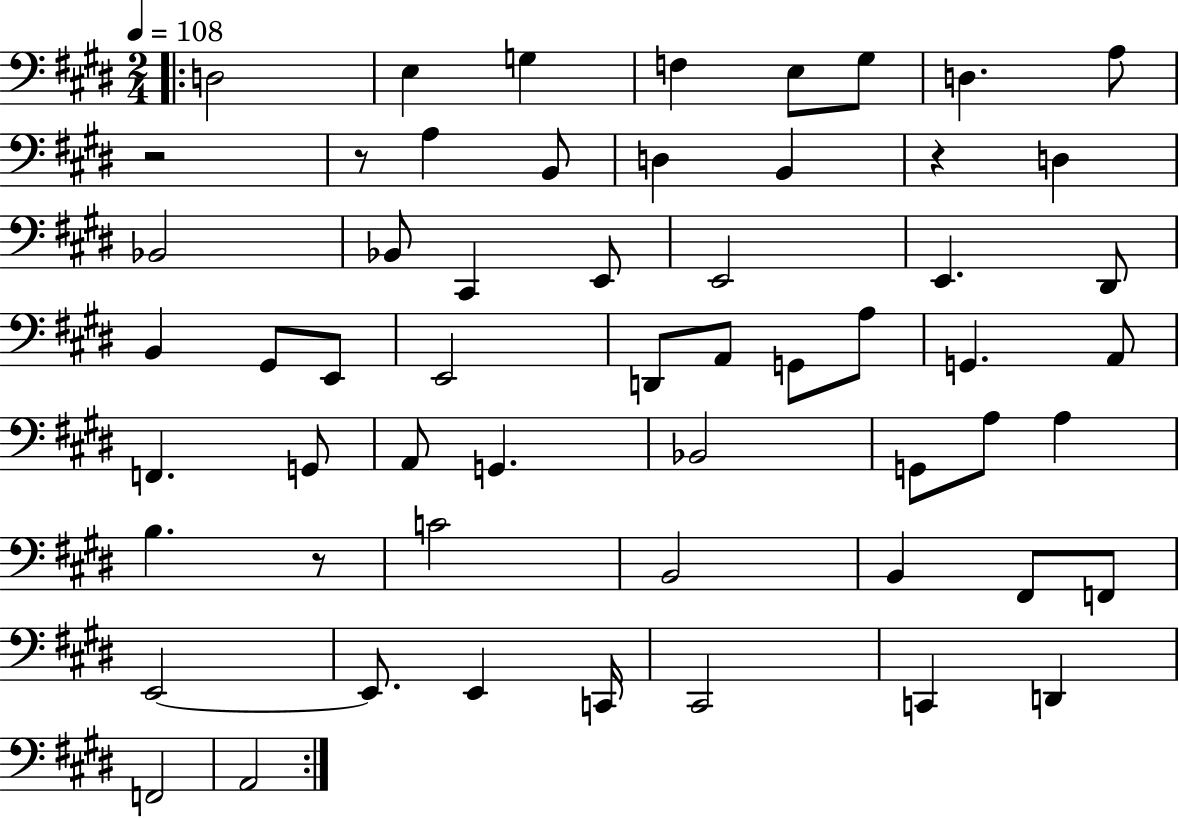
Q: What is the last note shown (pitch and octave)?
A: A2